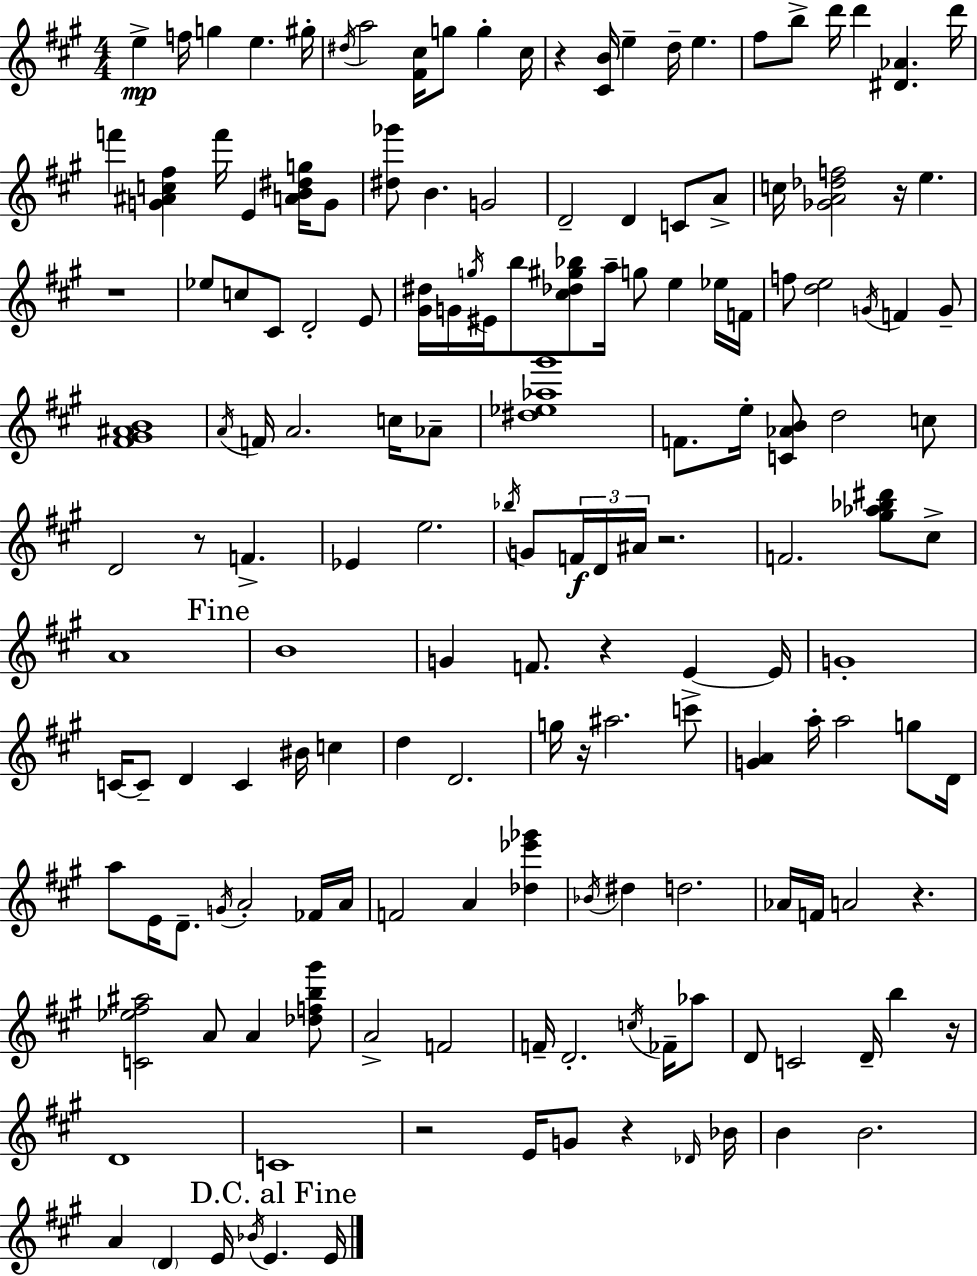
{
  \clef treble
  \numericTimeSignature
  \time 4/4
  \key a \major
  e''4->\mp f''16 g''4 e''4. gis''16-. | \acciaccatura { dis''16 } a''2 <fis' cis''>16 g''8 g''4-. cis''16 | r4 <cis' b'>16 e''4-- d''16-- e''4. | fis''8 b''8-> d'''16 d'''4 <dis' aes'>4. d'''16 | \break f'''4 <g' ais' c'' fis''>4 f'''16 e'4 <a' b' dis'' g''>16 g'8 | <dis'' ges'''>8 b'4. g'2 | d'2-- d'4 c'8 a'8-> | c''16 <ges' a' des'' f''>2 r16 e''4. | \break r1 | ees''8 c''8 cis'8 d'2-. e'8 | <gis' dis''>16 g'16 \acciaccatura { g''16 } eis'16 b''8 <cis'' des'' gis'' bes''>8 a''16-- g''8 e''4 ees''16 f'16 | f''8 <d'' e''>2 \acciaccatura { g'16 } f'4 g'8-- | \break <fis' gis' ais' b'>1 | \acciaccatura { a'16 } f'16 a'2. c''16 aes'8-- | <dis'' ees'' aes'' gis'''>1 | f'8. e''16-. <c' aes' b'>8 d''2 c''8 | \break d'2 r8 f'4.-> | ees'4 e''2. | \acciaccatura { bes''16 } g'8 \tuplet 3/2 { f'16\f d'16 ais'16 } r2. | f'2. <gis'' aes'' bes'' dis'''>8 cis''8-> | \break a'1 | \once \override Score.RehearsalMark.break-visibility = #begin-of-line-invisible \once \override Score.RehearsalMark.self-alignment-X = #RIGHT \mark "Fine" b'1 | g'4 f'8. r4 e'4~ e'16 | g'1-. | \break c'16~ c'8-- d'4 c'4 bis'16 c''4 | d''4 d'2. | g''16 r16 ais''2. c'''8-> | <g' a'>4 a''16-. a''2 g''8 d'16 | \break a''8 e'16 d'8.-- \acciaccatura { g'16 } a'2-. fes'16 a'16 | f'2 a'4 <des'' ees''' ges'''>4 | \acciaccatura { bes'16 } dis''4 d''2. | aes'16 f'16 a'2 r4. | \break <c' ees'' fis'' ais''>2 a'8 a'4 <des'' f'' b'' gis'''>8 | a'2-> f'2 | f'16-- d'2.-. \acciaccatura { c''16 } fes'16-- aes''8 | d'8 c'2 d'16-- b''4 r16 | \break d'1 | c'1 | r2 e'16 g'8 r4 \grace { des'16 } bes'16 | b'4 b'2. | \break a'4 \parenthesize d'4 e'16 \acciaccatura { bes'16 } e'4. e'16 | \once \override Score.RehearsalMark.break-visibility = #begin-of-line-invisible \once \override Score.RehearsalMark.self-alignment-X = #RIGHT \mark "D.C. al Fine" \bar "|."
}